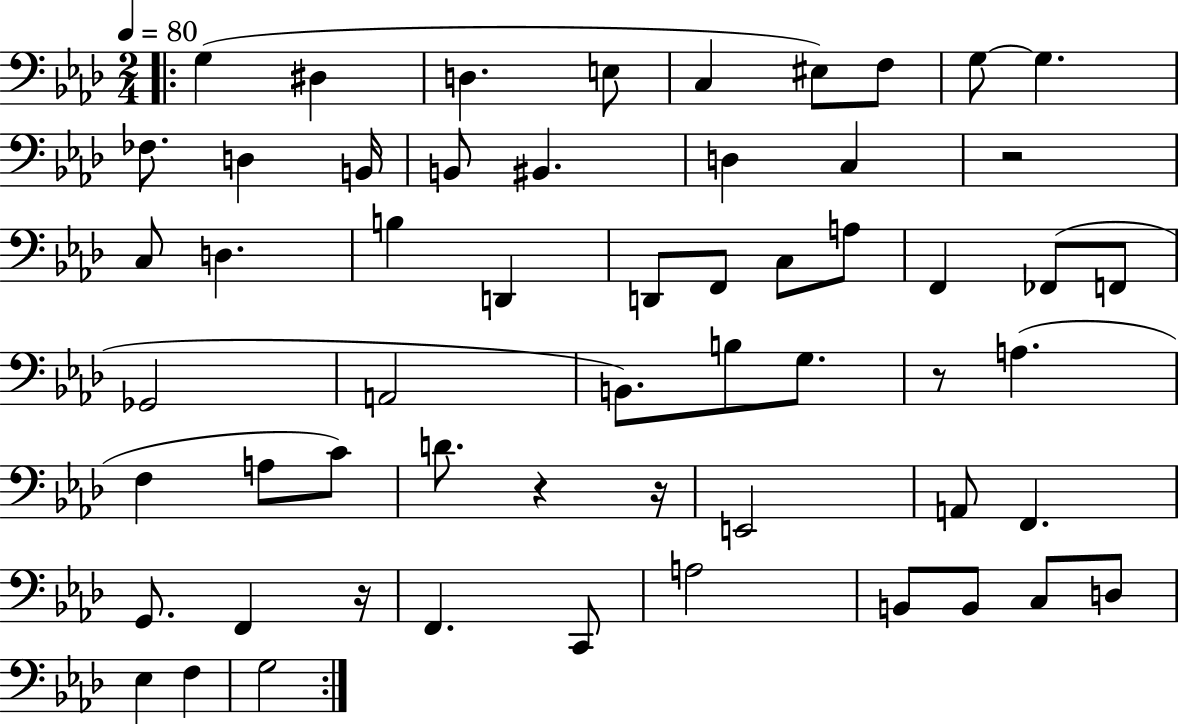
G3/q D#3/q D3/q. E3/e C3/q E#3/e F3/e G3/e G3/q. Fb3/e. D3/q B2/s B2/e B#2/q. D3/q C3/q R/h C3/e D3/q. B3/q D2/q D2/e F2/e C3/e A3/e F2/q Fb2/e F2/e Gb2/h A2/h B2/e. B3/e G3/e. R/e A3/q. F3/q A3/e C4/e D4/e. R/q R/s E2/h A2/e F2/q. G2/e. F2/q R/s F2/q. C2/e A3/h B2/e B2/e C3/e D3/e Eb3/q F3/q G3/h